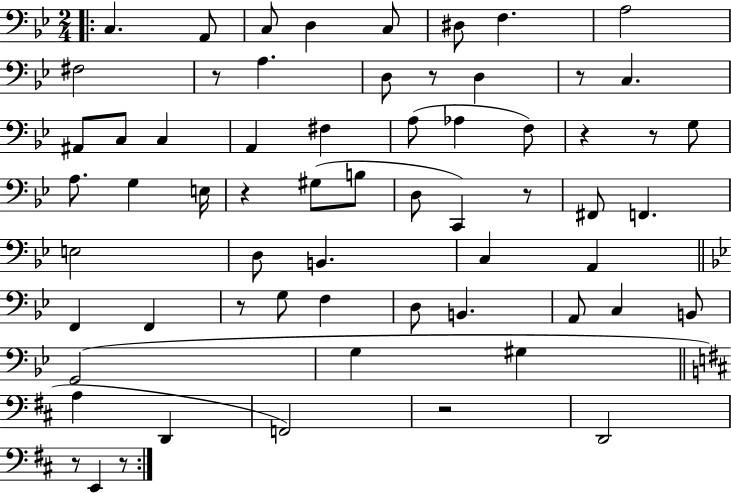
X:1
T:
M:2/4
L:1/8
K:Bb clef=bass
|: C,3 A,, | C, D,2 C, | ^D, F,3 | A,4 |
^F,4 | z A,3 | D, z D,2 | z C,3 |
^A,, C, C,2 | A,,2 ^F,2 | (A, _A,2 F,) | z2 z G, |
A,3/2 G,2 =E,/2 | z2 (^G, =B, | D, C,,2) z | ^F,, =F,,3 |
=E,4 | D, =B,,3 | C,2 A,,2 ||
K:Bb clef=bass
F,,2 F,,2 | z G, F,2 | D, =B,,3 | A,, C,2 =B,, |
(G,,4 | G,2 ^G,2 ||
K:Bm clef=bass
A,2 D,,2 | =F,,4) | z4 | D,,4 |
z E,,2 z :|